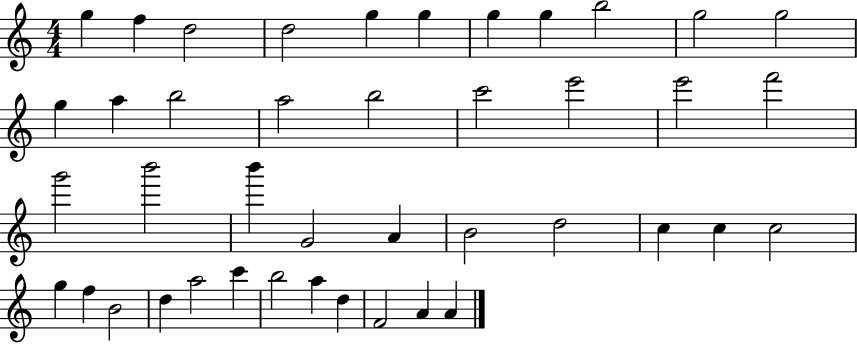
G5/q F5/q D5/h D5/h G5/q G5/q G5/q G5/q B5/h G5/h G5/h G5/q A5/q B5/h A5/h B5/h C6/h E6/h E6/h F6/h G6/h B6/h B6/q G4/h A4/q B4/h D5/h C5/q C5/q C5/h G5/q F5/q B4/h D5/q A5/h C6/q B5/h A5/q D5/q F4/h A4/q A4/q